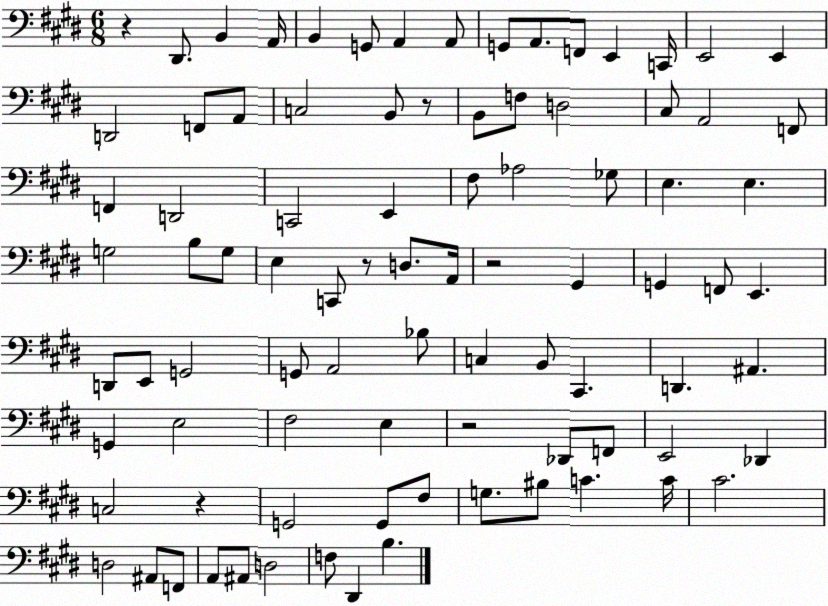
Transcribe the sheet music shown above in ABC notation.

X:1
T:
M:6/8
L:1/8
K:E clef=bass
z2 D,,3/2 B,,2 A,,/2 | B,,2 =G,, A,,2 A,, | =G,, A,,3/2 =F,, E,,2 =C,,/2 | E,,4 E,,2 |
=D,,4 =F,, A,, | =C,4 B,, z | B,, =F, =D,4 | C, A,,4 =F,, |
=F,,2 =D,,4 | =C,,4 E,,2 | F, _A,4 _G, | E,3 E,3 |
=G,4 B, =G, | E,2 =C,, z =D,3/2 A,,/2 | z4 G,,2 | =G,,2 =F,, E,,3 |
=D,, E,, =G,,4 | =G,, A,,4 _B, | =C,2 B,, ^C,,3 | =D,,3 ^A,,3 |
=G,,2 E,4 | F,4 E,2 | z4 _D,, =F,, | E,,4 _D,,2 |
=C,4 z2 | =G,,4 =G,, F, | =G,3/2 ^B, =C3 =C/2 | C6 |
=D,4 ^A,, =F,, | A,, ^A,, =D,4 | =F, D,,2 B,3 |]